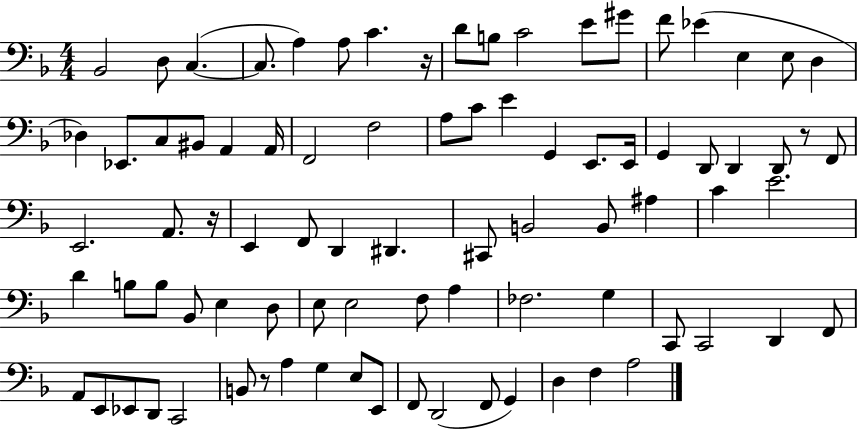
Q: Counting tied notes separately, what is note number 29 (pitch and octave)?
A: G2